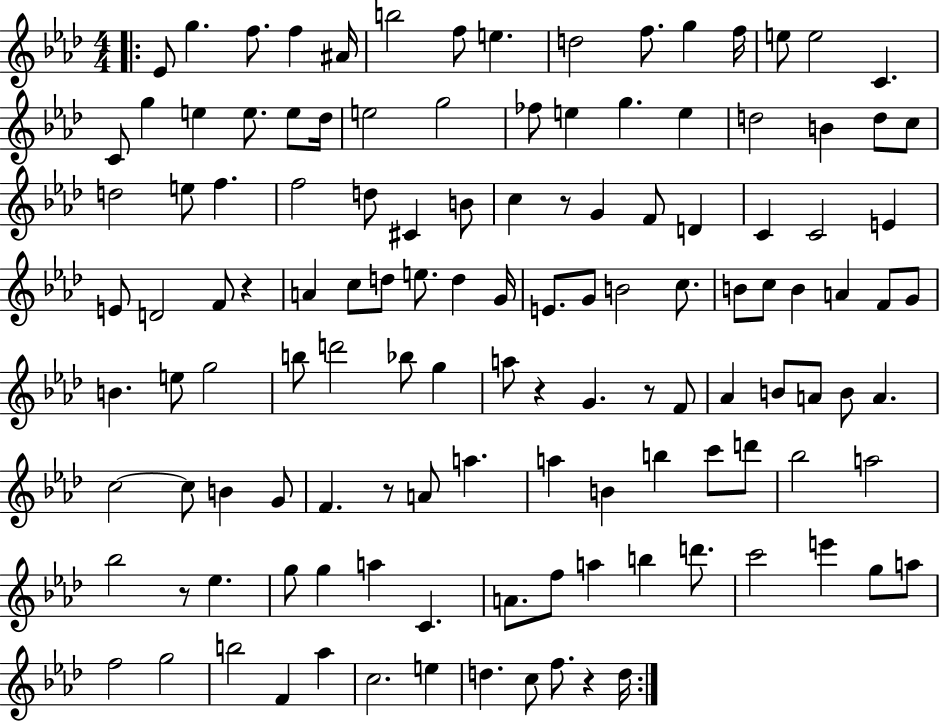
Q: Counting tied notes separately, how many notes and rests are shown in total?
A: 126